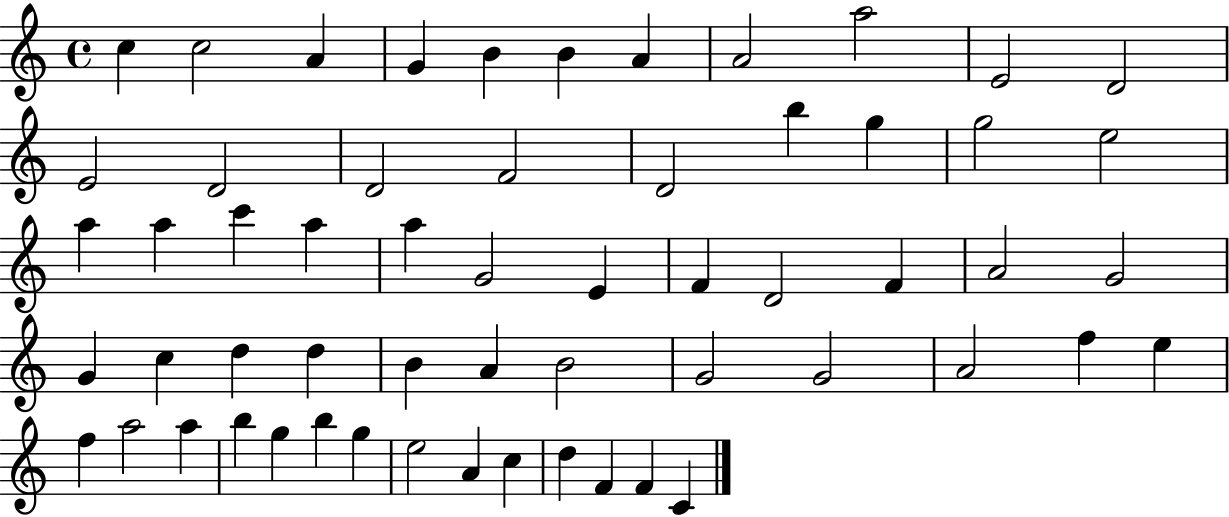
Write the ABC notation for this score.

X:1
T:
M:C
L:1/8
K:C
c2 c4 A2 | G2 B2 B2 A2 | A4 a4 | E4 D4 |
E4 D4 | D4 F4 | D4 b2 g2 | g4 e4 |
a2 a2 c'2 a2 | a2 G4 E2 | F2 D4 F2 | A4 G4 |
G2 c2 d2 d2 | B2 A2 B4 | G4 G4 | A4 f2 e2 |
f2 a4 a2 | b2 g2 b2 g2 | e4 A2 c2 | d2 F2 F2 C2 |]